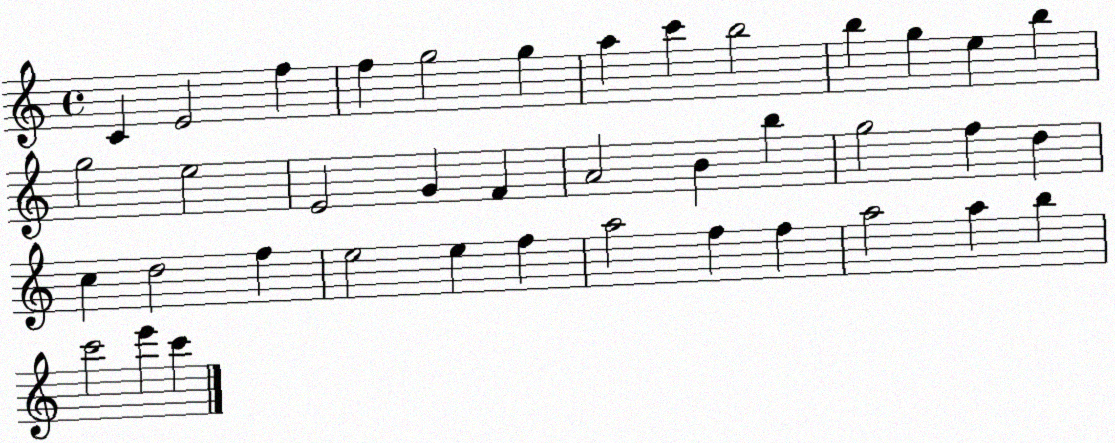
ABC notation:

X:1
T:
M:C
L:1/8
K:C
C2 E4 f2 | f2 g4 g2 | a2 c'2 b4 | b2 g2 e2 b2 |
g4 e4 | E4 G2 F2 | A4 B2 b2 | g4 f2 d2 |
c2 d4 f2 | e4 e2 f2 | a4 f2 f2 | a4 a2 b2 |
c'4 e'2 c'2 |]